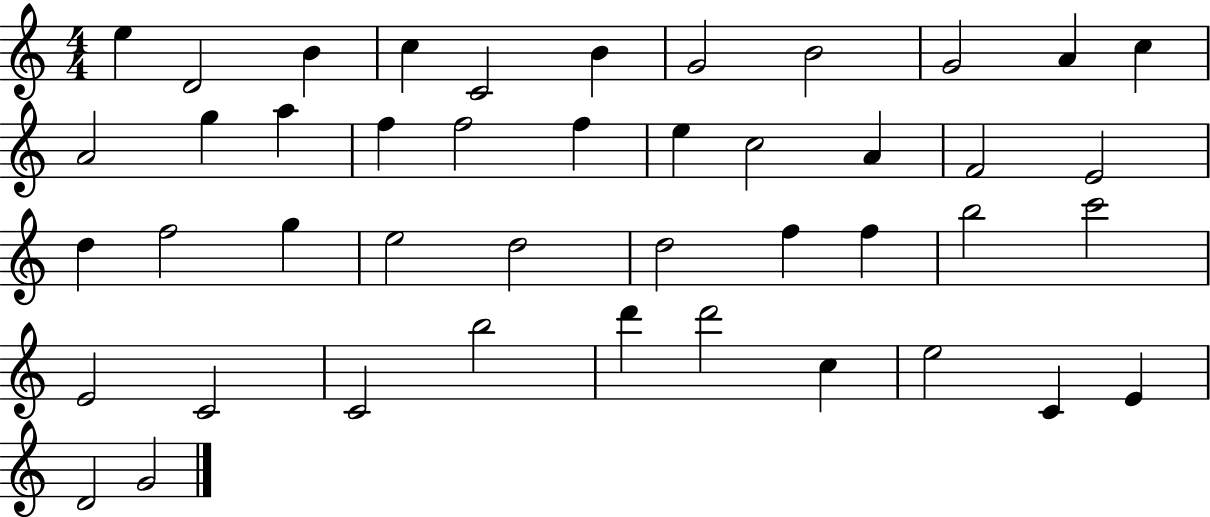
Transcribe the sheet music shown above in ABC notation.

X:1
T:
M:4/4
L:1/8
K:C
e2 D4 B2 | c2 C4 B2 | G4 B4 | G4 A2 c2 |
A4 g2 a2 | f2 f4 f2 | e2 c4 A2 | F4 E4 |
d2 f4 g2 | e4 d4 | d4 f2 f2 | b4 c'4 |
E4 C4 | C4 b4 | d'2 d'4 c2 | e4 C2 E2 |
D4 G4 |]